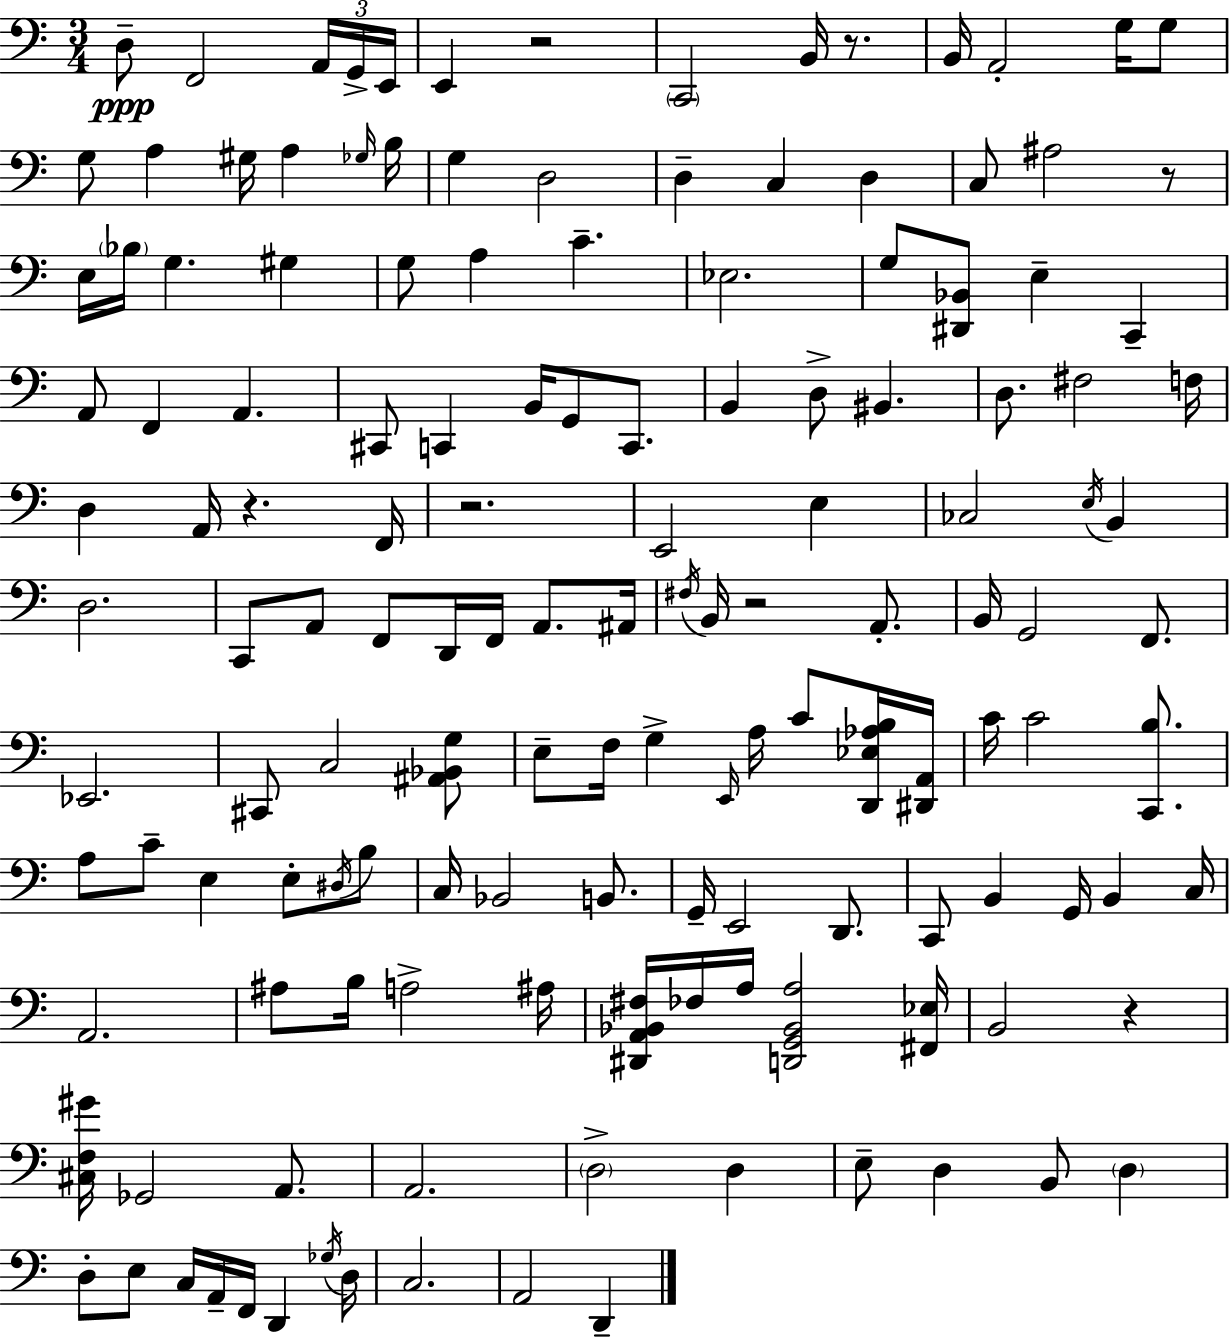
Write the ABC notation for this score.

X:1
T:
M:3/4
L:1/8
K:Am clef=bass
!ppp!!tenuto!D, F,,4 (3A,,/2 !accent!G,,/2 E,,/2 | E,,2 z4 | C,,4 B,,/2 z3/2 | B,,/2 .A,,4 G,/2 G, |
G, A,2 ^G,/2 A,2 {_G,/2} B,/2 | G,2 D,4 | !tenuto!D,2 C,2 D,2 | C, ^A,4 z |
E,/2 _B,/2 G,3 ^G,2 | G, A,2 !tenuto!C3 | _E,6 | G, [^D,,_B,,] !tenuto!E,2 !tenuto!C,,2 |
A,, F,,2 A,,3 | ^C,, =C,,2 B,,/2 G,, =C,,3/2 | B,,2 !accent!D, ^B,,3 | D,3/2 ^F,4 =F,/2 |
D,2 A,,/2 z3 F,,/2 | z6 | E,,4 E,2 | _C,4 {/E,/2} B,,2 |
D,6 | C,, A,, F,, D,,/2 F,,/2 A,,3/2 ^A,,/2 | {/^F,/2} B,,/2 z4 .A,,3/2 | B,,/2 G,,4 F,,3/2 |
_E,,6 | ^C,, =C,4 [^A,,_B,,G,] | !tenuto!E, F,/2 !accent!G,2 {E,,/2} A,/2 C [D,,_E,_A,B,]/2 [^D,,=A,,]/2 | C/2 C4 [C,,B,]3/2 |
A, !tenuto!C E,2 .E, {/^D,/2} B, | C,/2 _B,,4 =B,,3/2 | !tenuto!G,,/2 E,,4 D,,3/2 | C,, B,,2 G,,/2 B,,2 C,/2 |
A,,6 | ^A, B,/2 !accent!=A,4 ^A,/2 | [^D,,A,,_B,,^F,]/2 _F,/2 A,/2 [=D,,G,,_B,,A,]4 [^F,,_E,]/2 | B,,4 z2 |
[^C,F,^G]/2 _G,,4 A,,3/2 | A,,6 | !accent!D,4 D,2 | !tenuto!E, D,2 B,, D,2 |
.D, E, C,/2 !tenuto!A,,/2 F,,/2 D,,2 {/_G,/2} D,/2 | C,6 | A,,4 !tenuto!D,,2 |]